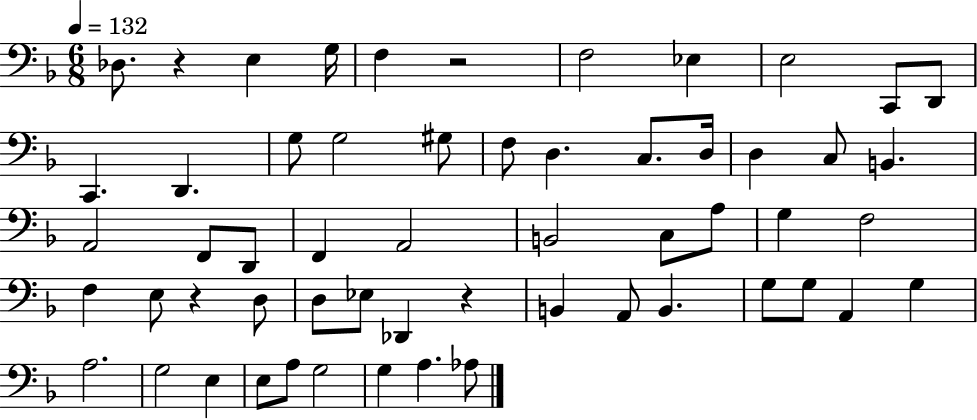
{
  \clef bass
  \numericTimeSignature
  \time 6/8
  \key f \major
  \tempo 4 = 132
  des8. r4 e4 g16 | f4 r2 | f2 ees4 | e2 c,8 d,8 | \break c,4. d,4. | g8 g2 gis8 | f8 d4. c8. d16 | d4 c8 b,4. | \break a,2 f,8 d,8 | f,4 a,2 | b,2 c8 a8 | g4 f2 | \break f4 e8 r4 d8 | d8 ees8 des,4 r4 | b,4 a,8 b,4. | g8 g8 a,4 g4 | \break a2. | g2 e4 | e8 a8 g2 | g4 a4. aes8 | \break \bar "|."
}